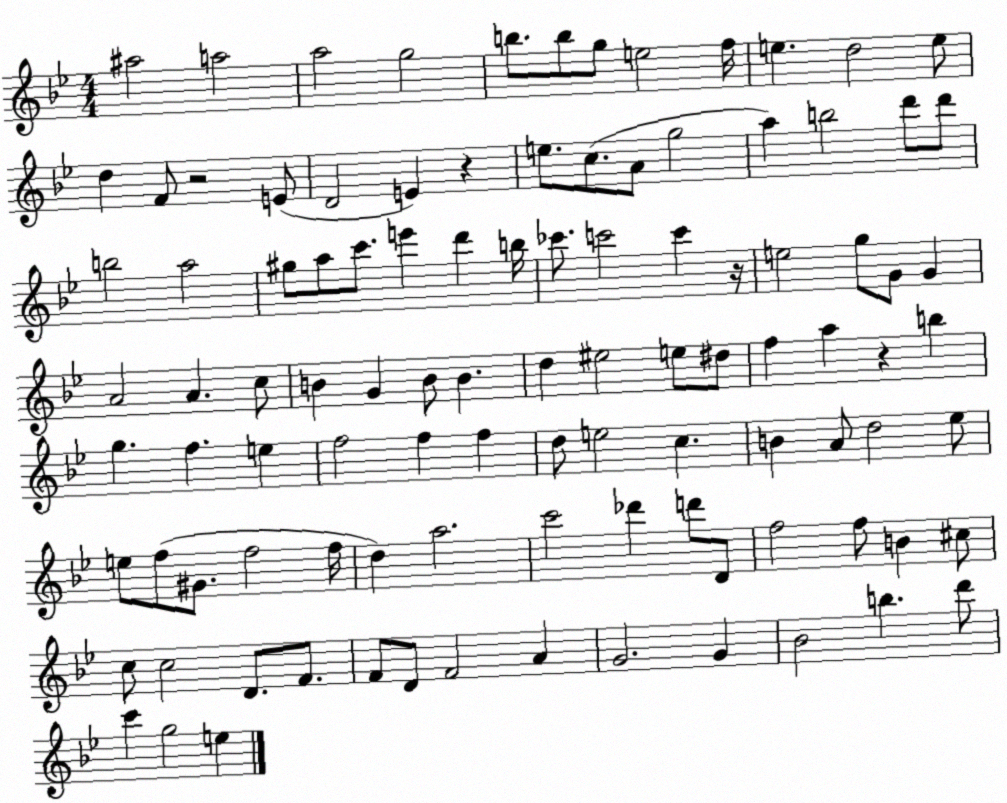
X:1
T:
M:4/4
L:1/8
K:Bb
^a4 =a4 | a4 g4 | =b3/2 =b g =e4 f/2 | =e3 d4 =e |
d2 F z4 (=E | D4 =E2) z2 | =e3/2 (c3/2 A g4 | a2) =b4 d' d' |
=b4 a4 | ^g a c'3/2 =e'2 d'2 =b/2 | _c'3/2 =c'4 =c'2 z/2 | =e4 g G G2 |
A4 A3 c | =B2 G2 =B =B3 | d2 ^e4 =e ^d | f2 a2 z2 =b2 |
g3 f3 =e2 | f4 f2 f2 | d =e4 c3 | =B2 A d4 e |
=e (f ^G3/2 f4 f/2 | d2) a6 | c'4 _d'2 =d' =D | f4 f =B2 ^c |
c c4 D3/2 F3/2 | F D F4 A2 | G6 G2 | B4 =b3 d' |
c'2 g4 =e2 |]